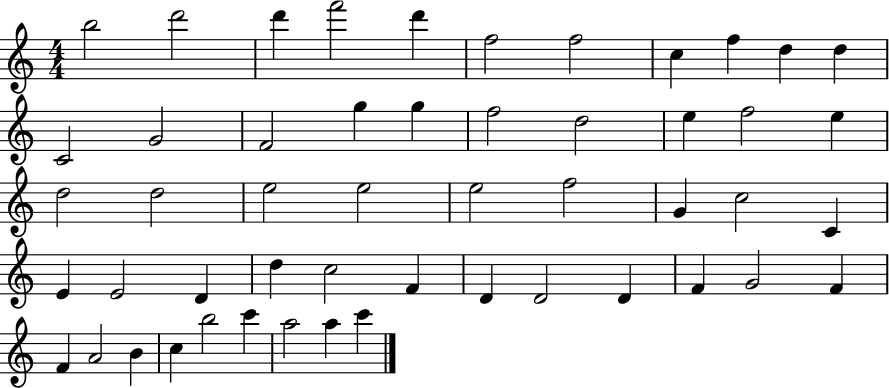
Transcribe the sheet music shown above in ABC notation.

X:1
T:
M:4/4
L:1/8
K:C
b4 d'4 | d'2 f'4 d'2 | f4 f4 | c2 f2 d2 d2 |
C4 G4 | F4 g2 g2 | f4 d4 | e2 f4 e2 |
d4 d4 | e4 e4 | e4 f4 | G2 c4 C2 |
E2 E4 D2 | d2 c4 F2 | D2 D4 D2 | F2 G4 F2 |
F2 A4 B2 | c2 b4 c'2 | a4 a2 c'2 |]